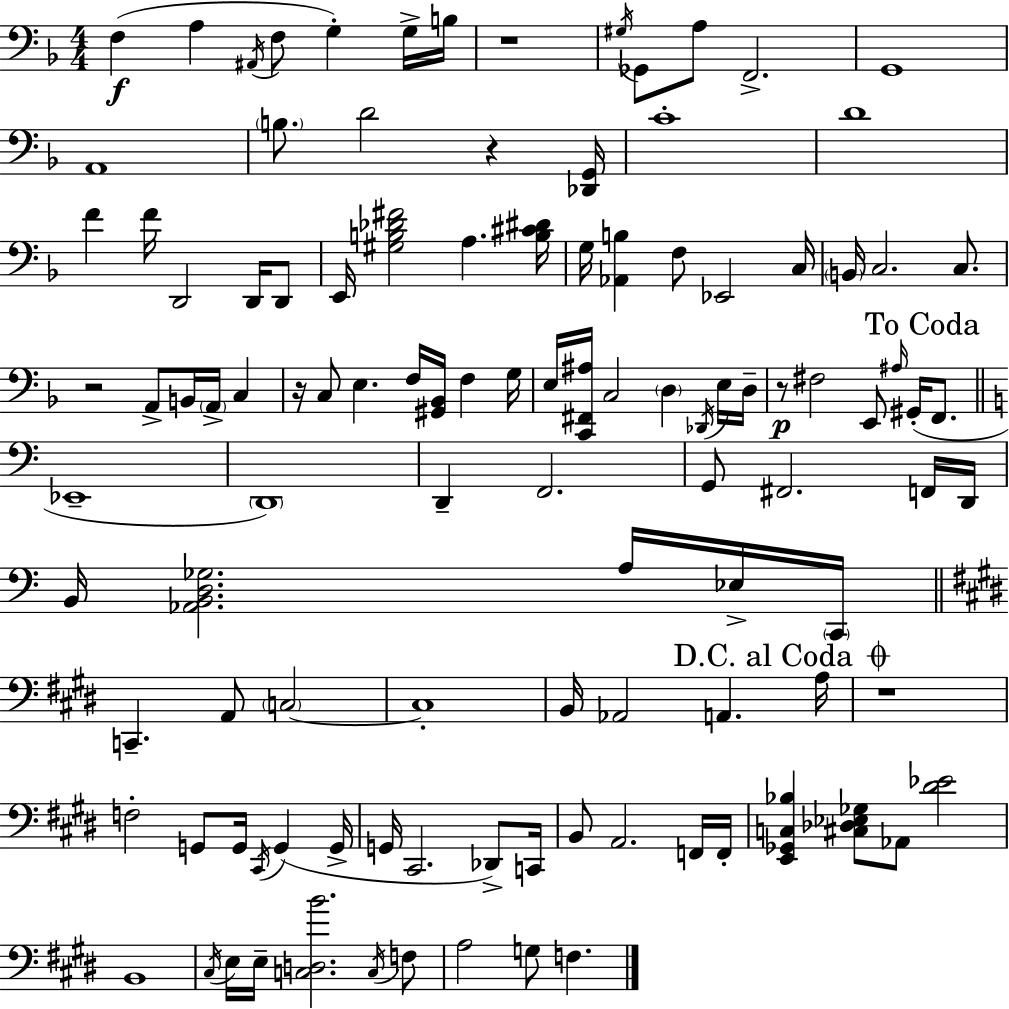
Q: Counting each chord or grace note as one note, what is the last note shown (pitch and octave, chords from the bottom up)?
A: F3